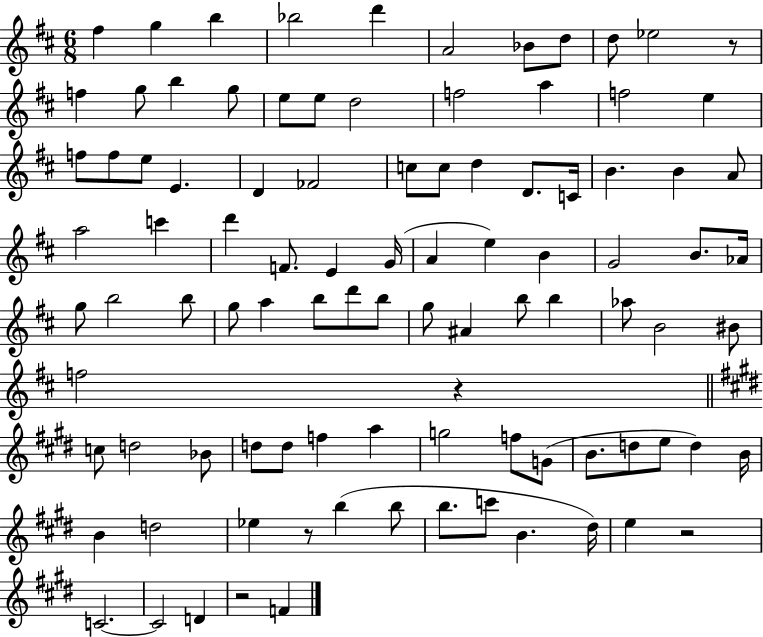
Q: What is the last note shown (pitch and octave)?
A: F4